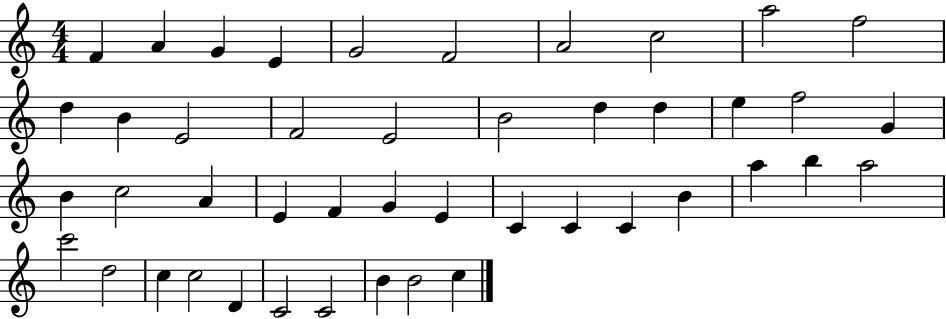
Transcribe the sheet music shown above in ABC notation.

X:1
T:
M:4/4
L:1/8
K:C
F2 A2 G2 E2 | G4 F4 | A4 c4 | a4 f4 |
d2 B2 E4 | F4 E4 | B4 d2 d2 | e2 f4 G2 |
B2 c4 A2 | E2 F2 G2 E2 | C2 C2 C2 B2 | a2 b2 a4 |
c'4 d4 | c2 c4 D2 | C4 C4 | B2 B4 c2 |]